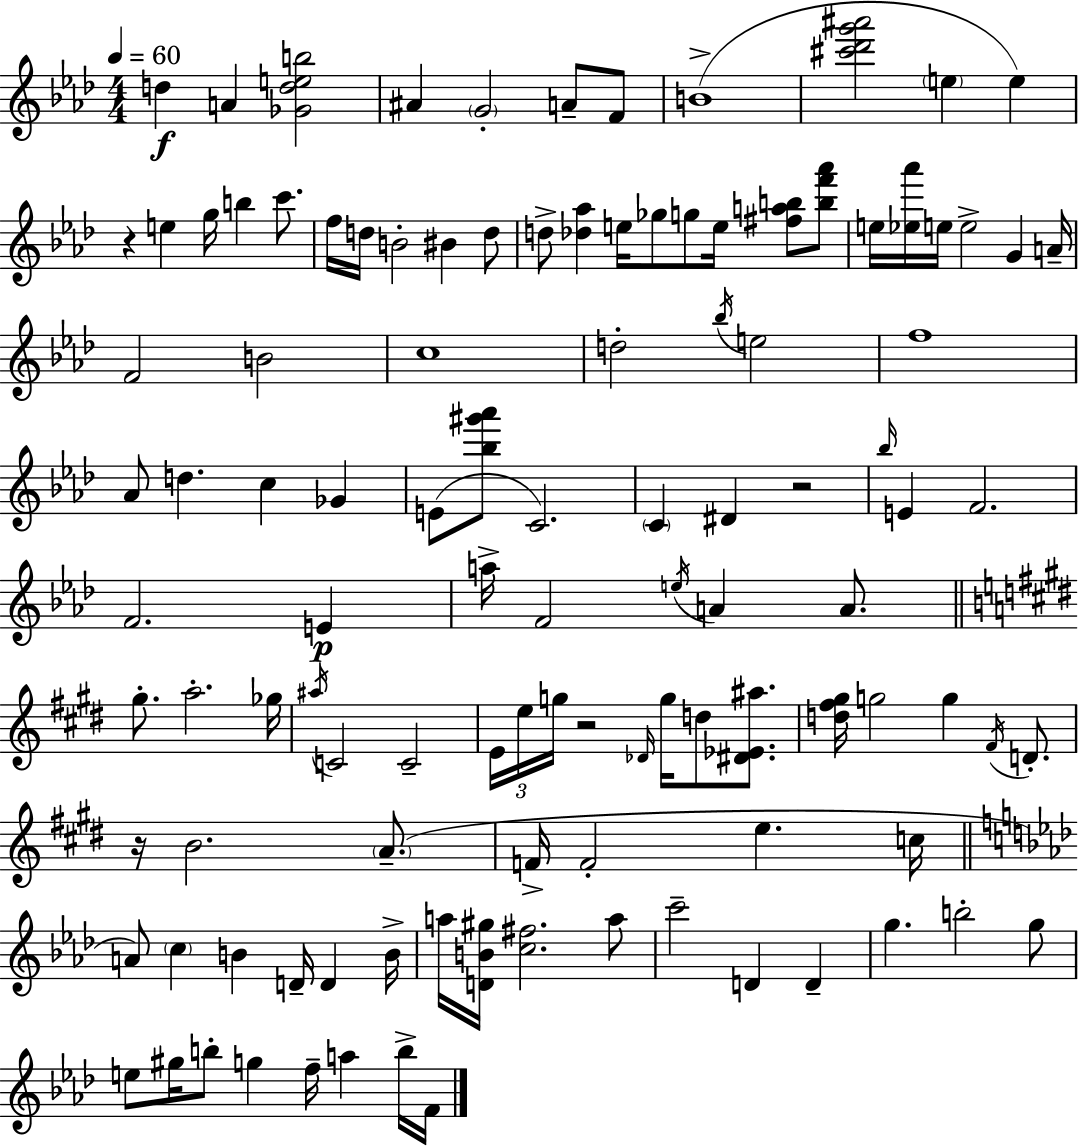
{
  \clef treble
  \numericTimeSignature
  \time 4/4
  \key f \minor
  \tempo 4 = 60
  d''4\f a'4 <ges' d'' e'' b''>2 | ais'4 \parenthesize g'2-. a'8-- f'8 | b'1->( | <cis''' des''' g''' ais'''>2 \parenthesize e''4 e''4) | \break r4 e''4 g''16 b''4 c'''8. | f''16 d''16 b'2-. bis'4 d''8 | d''8-> <des'' aes''>4 e''16 ges''8 g''8 e''16 <fis'' a'' b''>8 <b'' f''' aes'''>8 | e''16 <ees'' aes'''>16 e''16 e''2-> g'4 a'16-- | \break f'2 b'2 | c''1 | d''2-. \acciaccatura { bes''16 } e''2 | f''1 | \break aes'8 d''4. c''4 ges'4 | e'8( <bes'' gis''' aes'''>8 c'2.) | \parenthesize c'4 dis'4 r2 | \grace { bes''16 } e'4 f'2. | \break f'2. e'4\p | a''16-> f'2 \acciaccatura { e''16 } a'4 a'8. | \bar "||" \break \key e \major gis''8.-. a''2.-. ges''16 | \acciaccatura { ais''16 } c'2 c'2-- | \tuplet 3/2 { e'16 e''16 g''16 } r2 \grace { des'16 } g''16 d''8 <dis' ees' ais''>8. | <d'' fis'' gis''>16 g''2 g''4 \acciaccatura { fis'16 } d'8.-. | \break r16 b'2. \parenthesize a'8.--( | f'16-> f'2-. e''4. c''16 | \bar "||" \break \key aes \major a'8) \parenthesize c''4 b'4 d'16-- d'4 b'16-> | a''16 <d' b' gis''>16 <c'' fis''>2. a''8 | c'''2-- d'4 d'4-- | g''4. b''2-. g''8 | \break e''8 gis''16 b''8-. g''4 f''16-- a''4 b''16-> f'16 | \bar "|."
}